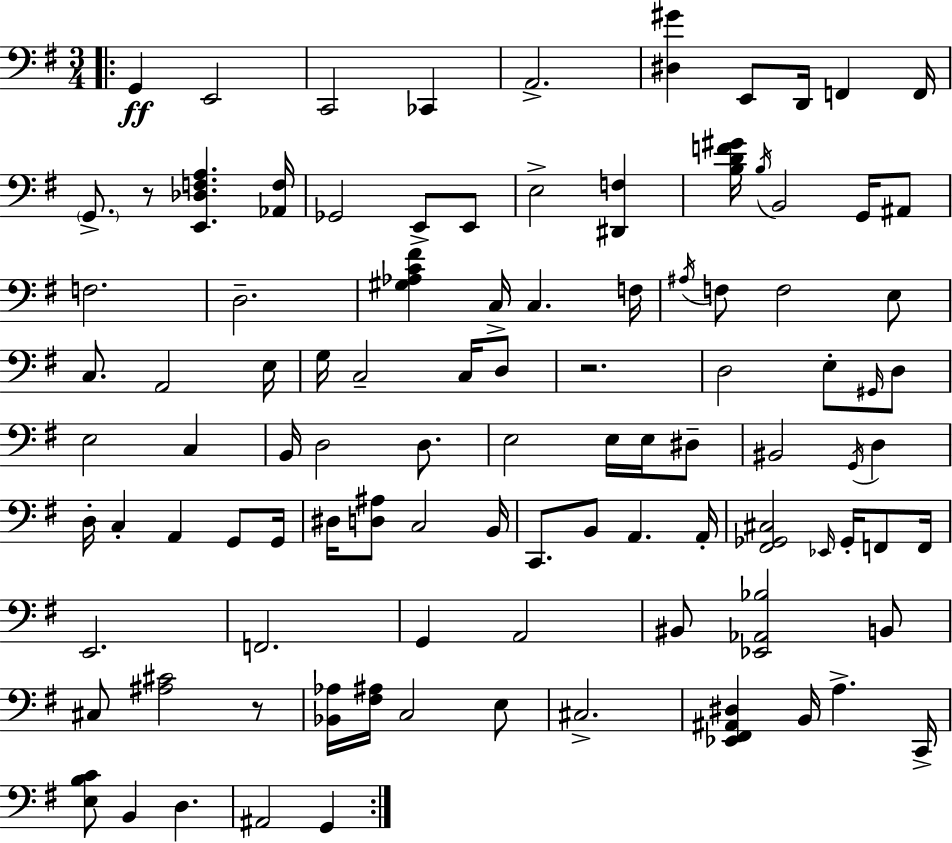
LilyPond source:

{
  \clef bass
  \numericTimeSignature
  \time 3/4
  \key e \minor
  \repeat volta 2 { \bar ".|:" g,4\ff e,2 | c,2 ces,4 | a,2.-> | <dis gis'>4 e,8 d,16 f,4 f,16 | \break \parenthesize g,8.-> r8 <e, des f a>4. <aes, f>16 | ges,2 e,8-> e,8 | e2-> <dis, f>4 | <b d' f' gis'>16 \acciaccatura { b16 } b,2 g,16 ais,8 | \break f2. | d2.-- | <gis aes c' fis'>4 c16-> c4. f16 | \acciaccatura { ais16 } f8 f2 e8 | \break c8. a,2 e16 | g16 c2-- c16 d8 | r2. | d2 e8-. \grace { gis,16 } d8 | \break e2 c4 | b,16 d2 d8. | e2 e16 e16 dis8-- | bis,2 \acciaccatura { g,16 } d4 | \break d16-. c4-. a,4 g,8 g,16 | dis16 <d ais>8 c2 b,16 | c,8. b,8 a,4. a,16-. | <fis, ges, cis>2 \grace { ees,16 } ges,16-. f,8 f,16 | \break e,2. | f,2. | g,4 a,2 | bis,8 <ees, aes, bes>2 b,8 | \break cis8 <ais cis'>2 r8 | <bes, aes>16 <fis ais>16 c2 e8 | cis2.-> | <ees, fis, ais, dis>4 b,16 a4.-> c,16-> | \break <e b c'>8 b,4 d4. | ais,2 g,4 | }
}